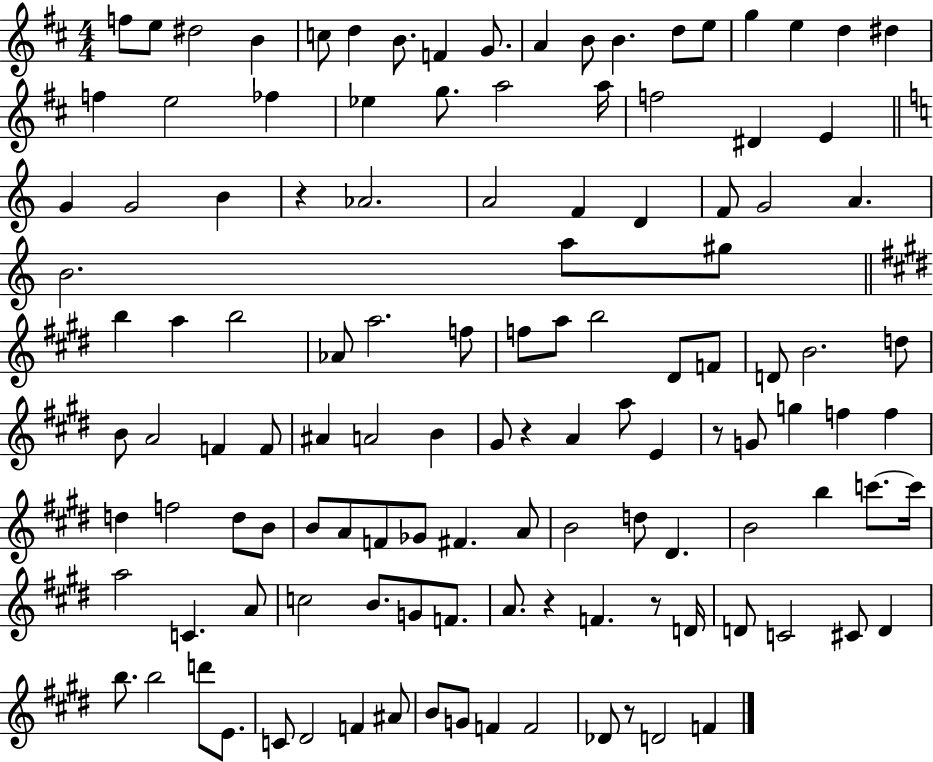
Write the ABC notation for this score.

X:1
T:
M:4/4
L:1/8
K:D
=f e ^d4 B2 | =c d2 B3/2 =F2 G3/2 | A2 B B3 d e | g2 e2 d2 ^d2 |
=f2 e4 _f2 | _e2 g3/2 a4 a/2 | =f4 ^D2 E2 ||
K:C
G2 G4 B2 | z2 _A6 | A4 F2 D2 | F G4 A3 |
B6 a ^g ||
K:E
b2 a2 b4 | _A =a6 =f | =f a b4 D =F | =D B6 =d |
B A4 =F2 =F | ^A2 =A4 B2 | G z2 A2 a E2 | z =G =g2 =f2 =f2 |
=d2 =f4 =d B | B A =F _G ^F3 A | B4 =d ^D3 | B4 b2 =c'3/2- =c'/2 |
a4 =C3 A | =c4 B3/2 =G =F3/2 | A3/2 z2 =F3 z =D/2 | =D =C4 ^C =D2 |
b3/2 b4 =d' E3/2 | =C D4 =F2 ^A | B =G =F2 =F4 | _D z =D4 =F2 |]